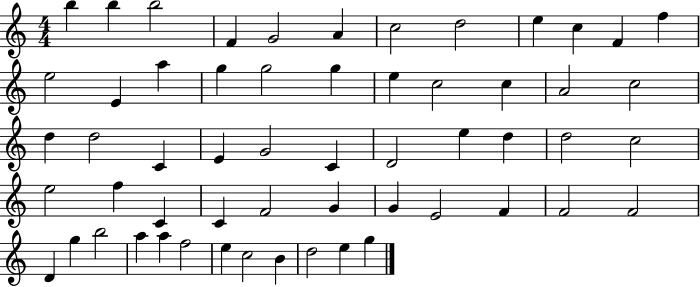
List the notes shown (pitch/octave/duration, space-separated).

B5/q B5/q B5/h F4/q G4/h A4/q C5/h D5/h E5/q C5/q F4/q F5/q E5/h E4/q A5/q G5/q G5/h G5/q E5/q C5/h C5/q A4/h C5/h D5/q D5/h C4/q E4/q G4/h C4/q D4/h E5/q D5/q D5/h C5/h E5/h F5/q C4/q C4/q F4/h G4/q G4/q E4/h F4/q F4/h F4/h D4/q G5/q B5/h A5/q A5/q F5/h E5/q C5/h B4/q D5/h E5/q G5/q